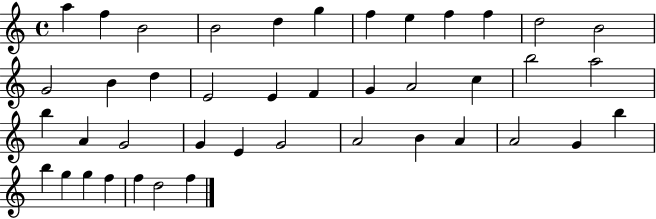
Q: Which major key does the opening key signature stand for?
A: C major